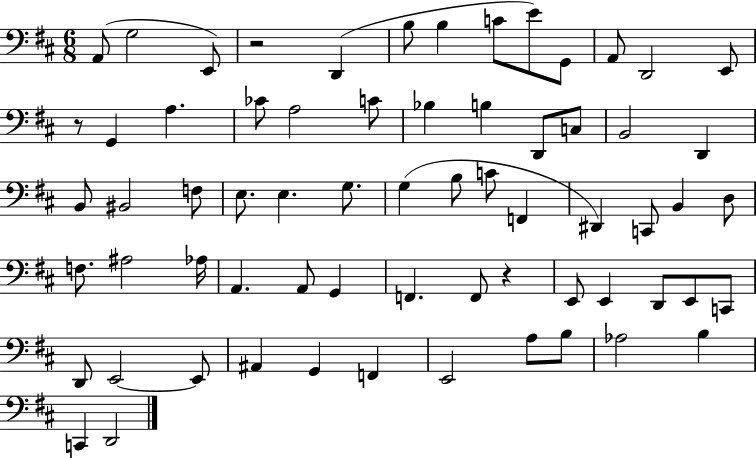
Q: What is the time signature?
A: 6/8